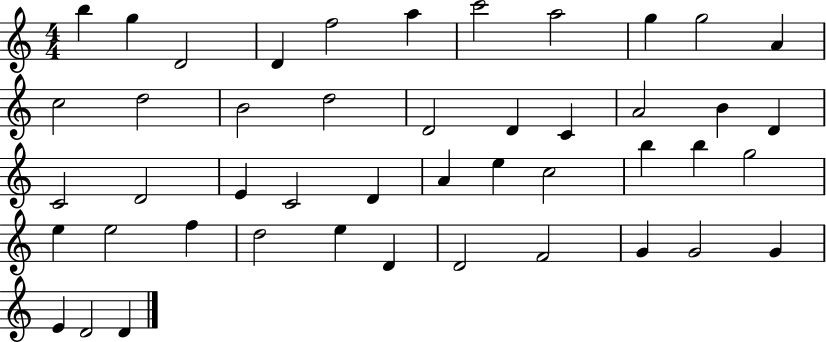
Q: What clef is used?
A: treble